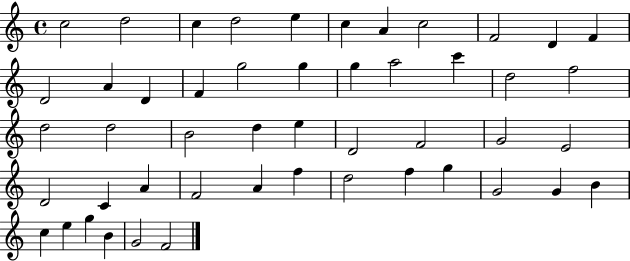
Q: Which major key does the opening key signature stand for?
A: C major